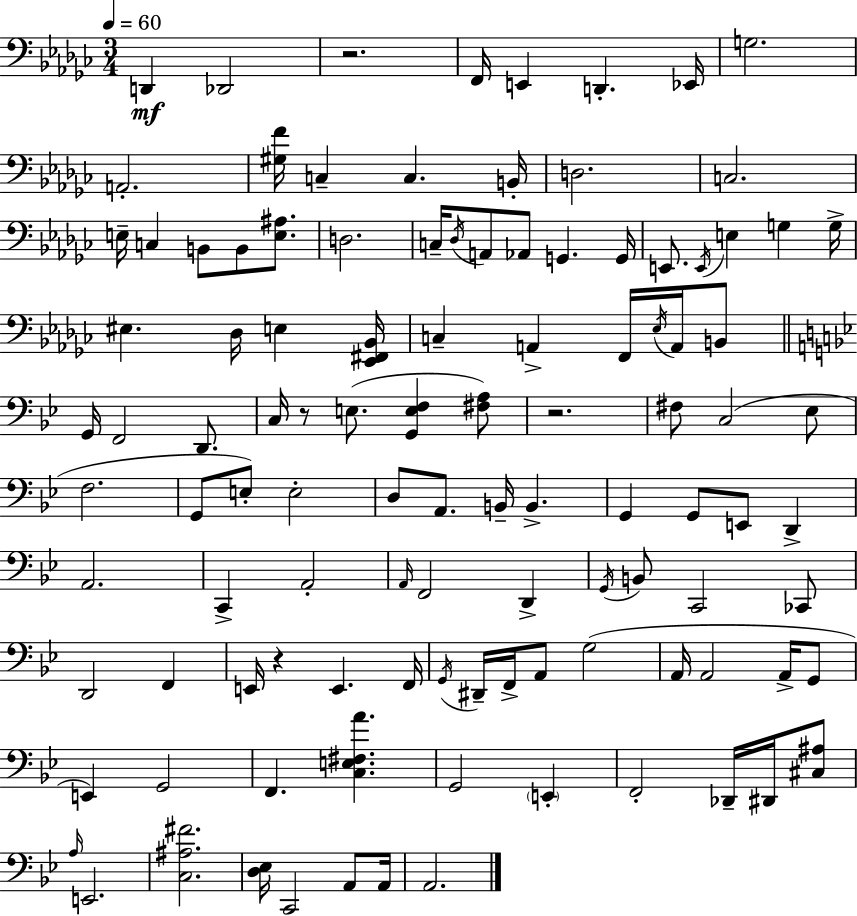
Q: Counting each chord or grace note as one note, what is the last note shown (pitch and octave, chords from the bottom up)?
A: A2